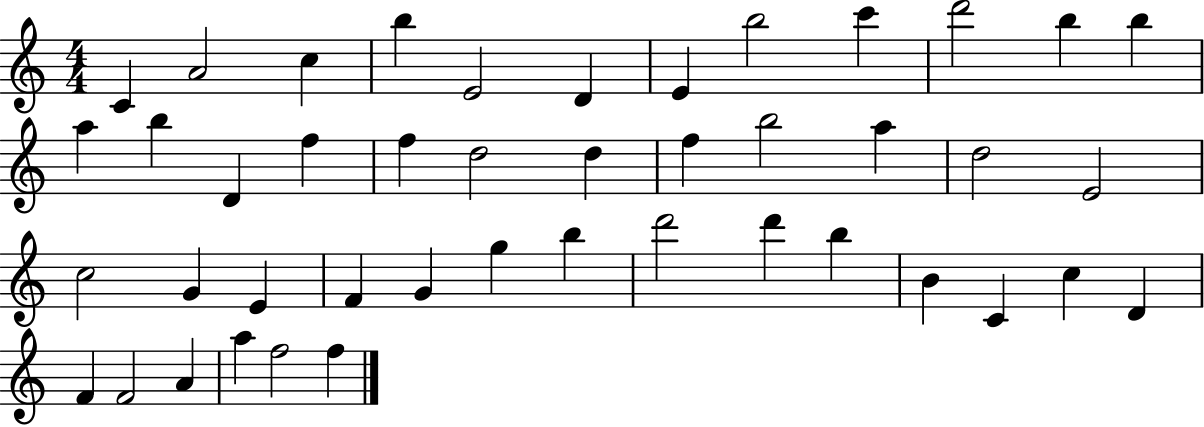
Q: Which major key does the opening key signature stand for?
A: C major